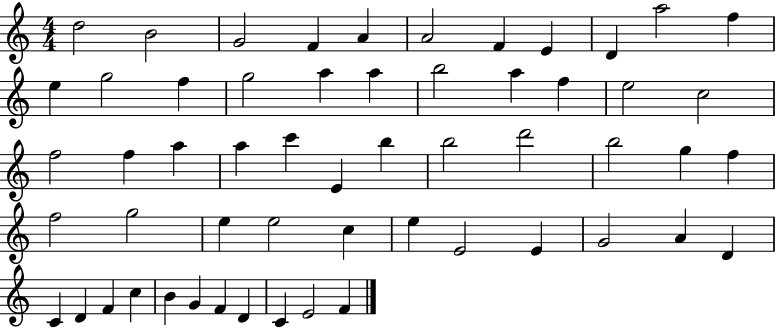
X:1
T:
M:4/4
L:1/8
K:C
d4 B4 | G4 F2 A2 | A4 F2 E2 | D2 a4 f2 |
e2 g4 f2 | g4 a2 a2 | b4 a2 f2 | e4 c4 |
f4 f2 a2 | a2 c'2 E2 b2 | b4 d'4 | b4 g2 f2 |
f4 g4 | e2 e4 c2 | e2 E4 E2 | G4 A2 D2 |
C2 D2 F2 c2 | B2 G2 F2 D2 | C2 E4 F2 |]